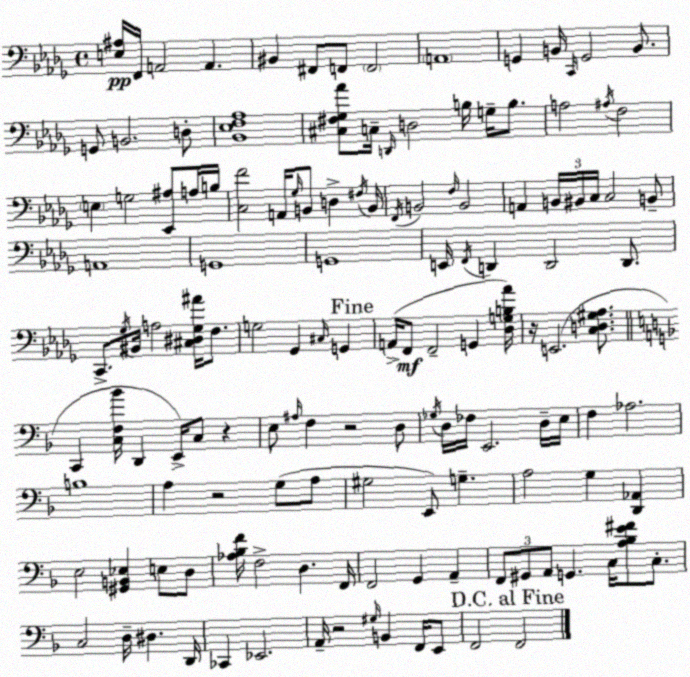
X:1
T:
M:C
L:1/8
K:Bbm clef=bass
!pp![=E,^A,]/2 F,,/2 =A,,4 =A,,3 | ^B,,2 ^F,, =F,, =F,,4 | =A,,8 | =G,,2 =B,,/2 {C,,/2} =G,,4 =B,,3/2 |
=G,, =B,,6 .=D, | [B,,E,F,A,]8 | [^C,^F,G,A] !tenuto!=C,/2 {=D,,/2} =D,4 =B,/2 !tenuto!=G,/2 =B,3/2 | =A,4 {/^A,/2} F,4 |
=E,2 =G,4 [_E,,^A,] =A,/2 =B,/2 | [C,F]4 =A,,/2 {G,/2} =B,, !accent!=D,2 {/^F,/2} =B,,/2 | {/F,,/2} =B,,4 {F,/2} =B,,4 | =A,,2 (3=B,,/2 ^B,,/2 C,/2 C,4 !tenuto!=B,, |
=A,,8 | =G,,8 | =G,,8 | =E,,/2 {/F,,/2} =D,,2 =D,,4 =D,,3/2 |
!accent!C,,3/2 {/G,/2} ^B,,/2 =A,4 [^C,^D,G,^A]/2 F,3/2 | =G,4 _G,,2 {^C,/2} =G,,2 "^Fine"| (!accent!=A,,/2 !mf!F,, !tenuto!F,,4 =G,,2 [D,=G,=B,_A]/2) | z/2 (=E,,6 [C,=D,^G,A,]3/2 ||
K:F clef=bass
C,,2 [C,F,B]/2 D,,2 !accent!E,,/2) C, z2 | E, {^A,/2} F,2 z4 D, | {/_G,/2} D,/2 _F,/2 E,,6 !tenuto!D,/2 E,/2 | F,2 _A,6 |
=B,8 | A,2 z4 (G, A, | ^G,4 E,,) !tenuto!=G,3 | A,4 G,2 [D,,_A,,]2 |
E,4 [^G,,=B,,_E,]2 =E, D, | [_A,B,F]/2 !accent!F,4 D,3 F,,/2 | F,,4 G,,2 !tenuto!A,,2 | (3F,, ^G,, A,, =G,,3 C,/2 [A,B,E^F] .C,3/2 |
C,4 !tenuto!D,/2 ^D,3 =D,,/2 | _C,,2 _E,,6 | !tenuto!A,,/2 z4 {^G,/2} =B,,2 F,,/2 E,, | F,,4 F,,4 "^D.C. al Fine"|]